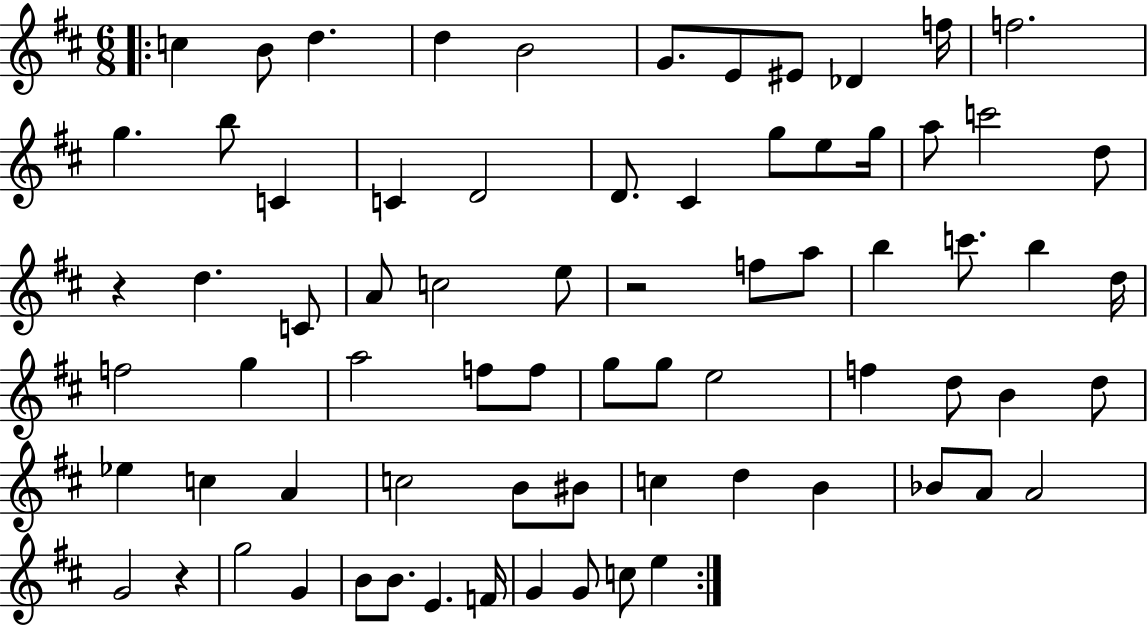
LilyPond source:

{
  \clef treble
  \numericTimeSignature
  \time 6/8
  \key d \major
  \repeat volta 2 { \bar ".|:" c''4 b'8 d''4. | d''4 b'2 | g'8. e'8 eis'8 des'4 f''16 | f''2. | \break g''4. b''8 c'4 | c'4 d'2 | d'8. cis'4 g''8 e''8 g''16 | a''8 c'''2 d''8 | \break r4 d''4. c'8 | a'8 c''2 e''8 | r2 f''8 a''8 | b''4 c'''8. b''4 d''16 | \break f''2 g''4 | a''2 f''8 f''8 | g''8 g''8 e''2 | f''4 d''8 b'4 d''8 | \break ees''4 c''4 a'4 | c''2 b'8 bis'8 | c''4 d''4 b'4 | bes'8 a'8 a'2 | \break g'2 r4 | g''2 g'4 | b'8 b'8. e'4. f'16 | g'4 g'8 c''8 e''4 | \break }
}